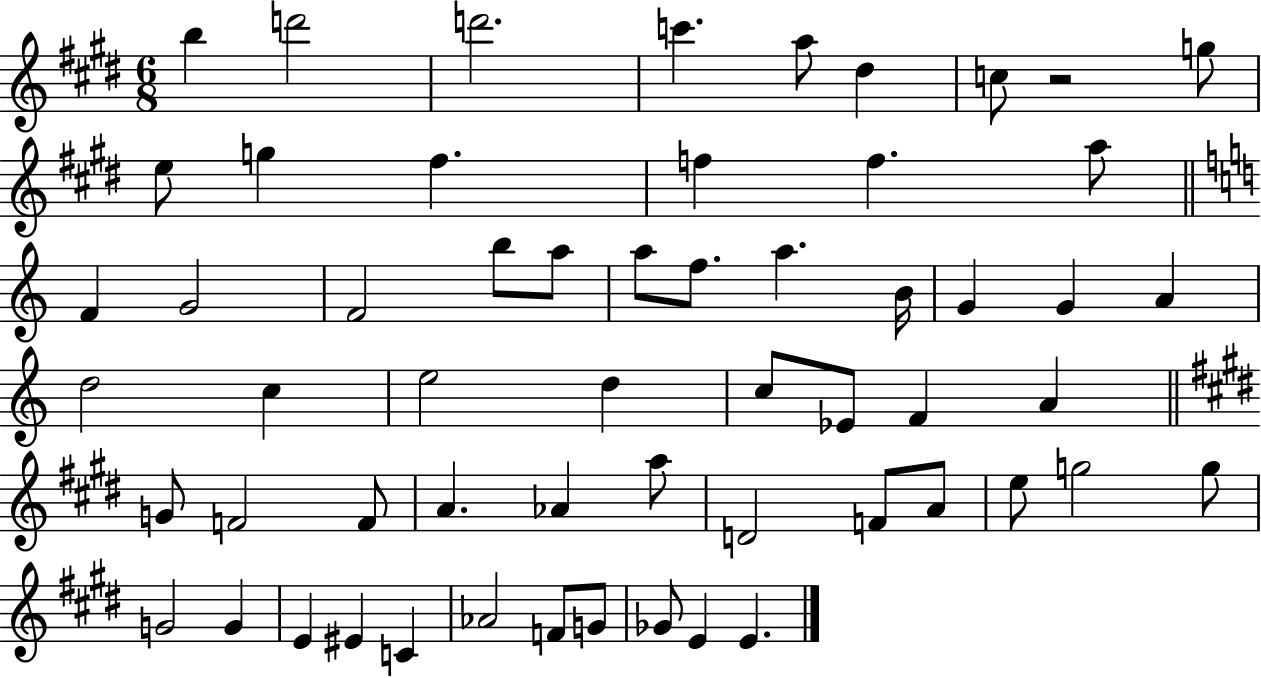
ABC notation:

X:1
T:
M:6/8
L:1/8
K:E
b2 =d'4 | =d'6 | =c'3 a d2 | =c z4 =g |
e =g2 f3 | =f2 =f3 a ||
K:C
F2 G4 | F4 b a | a f3/2 a3 B/2 | G2 G2 A2 |
d4 c2 | e4 d2 | c _E F2 A2 ||
K:E
=G =F4 =F | A3 _A2 =a | =D4 =F A | e =g4 =g |
=G4 =G2 | E2 ^E2 =C2 | _A4 =F =G | _G E2 E3 |]